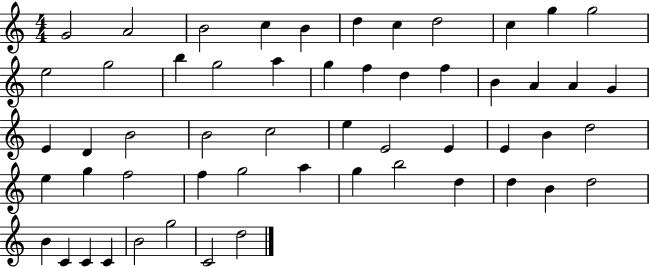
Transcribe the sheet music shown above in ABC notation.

X:1
T:
M:4/4
L:1/8
K:C
G4 A4 | B4 c2 B2 | d2 c2 d4 | c2 g2 g4 |
e4 g4 | b2 g4 a2 | g2 f2 d2 f2 | B2 A2 A2 G2 |
E2 D2 B4 | B4 c4 | e2 E4 E2 | E2 B2 d4 |
e2 g2 f4 | f2 g4 a2 | g2 b4 d2 | d2 B2 d4 |
B2 C2 C2 C2 | B4 g4 | C4 d4 |]